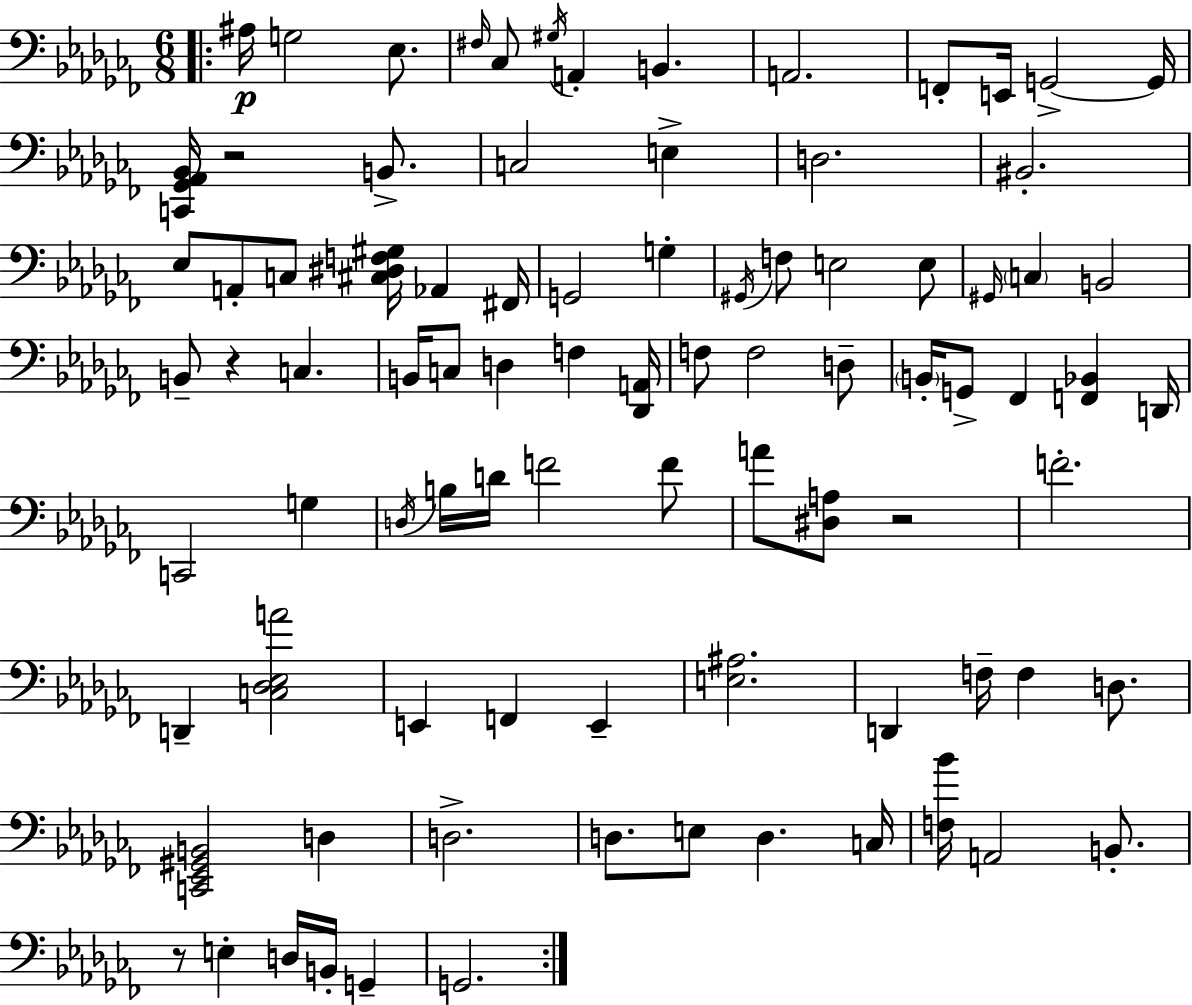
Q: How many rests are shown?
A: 4